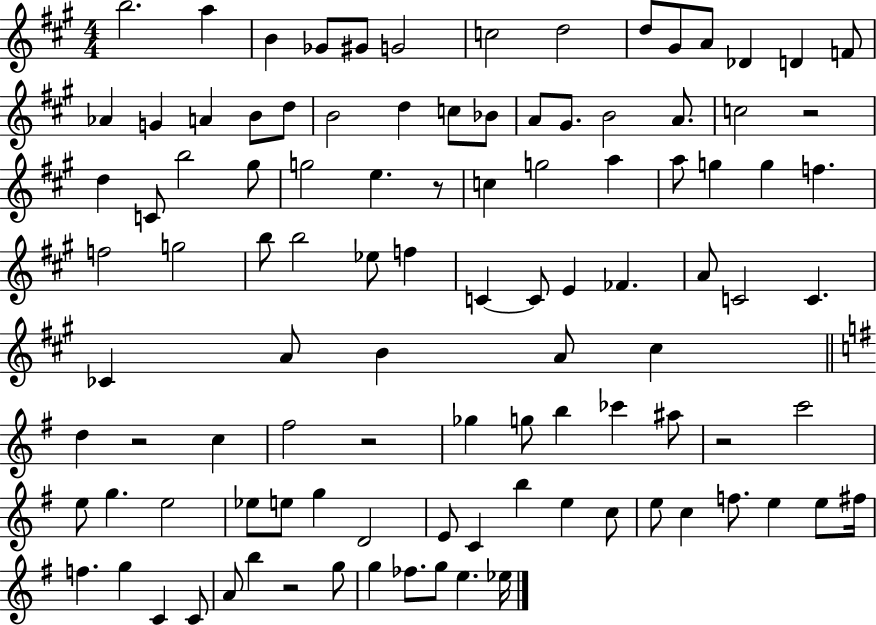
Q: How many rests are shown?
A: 6